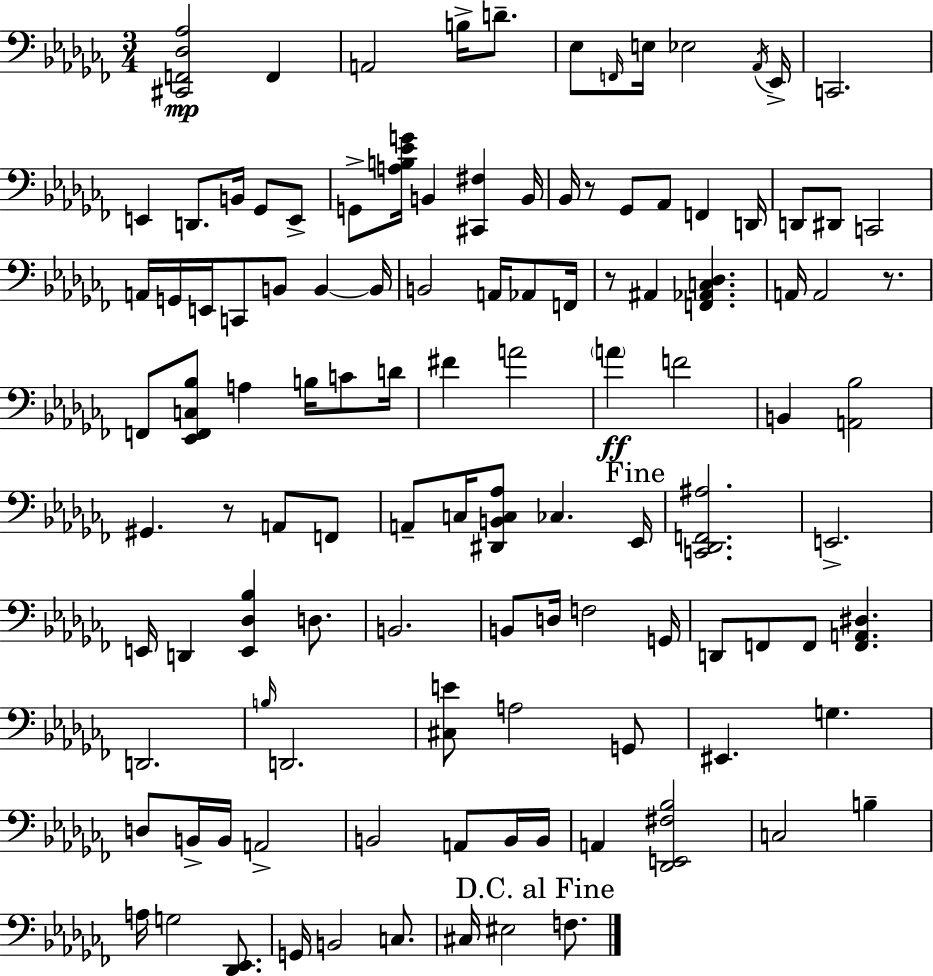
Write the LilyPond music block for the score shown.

{
  \clef bass
  \numericTimeSignature
  \time 3/4
  \key aes \minor
  <cis, f, des aes>2\mp f,4 | a,2 b16-> d'8.-- | ees8 \grace { f,16 } e16 ees2 \acciaccatura { aes,16 } ees,16-> | c,2. | \break e,4 d,8. b,16 ges,8 e,8-> | g,8-> <a b ees' g'>16 b,4 <cis, fis>4 b,16 | bes,16 r8 ges,8 aes,8 f,4 d,16 | d,8 dis,8 c,2 | \break a,16 g,16 e,16 c,8 b,8 b,4~ b,16 | b,2 a,16 aes,8 f,16 | r8 ais,4 <f, aes, c des>4. | a,16 a,2 r8. | \break f,8 <ees, f, c bes>8 a4 b16 c'8 d'16 | fis'4 a'2 | \parenthesize a'4\ff f'2 | b,4 <a, bes>2 | \break gis,4. r8 a,8 f,8 | a,8-- c16 <dis, b, c aes>8 ces4. ees,16 | \once \override Score.RehearsalMark.break-visibility = #begin-of-line-invisible \once \override Score.RehearsalMark.self-alignment-X = #RIGHT \mark "Fine" <c, des, f, ais>2. | e,2.-> | \break e,16 d,4 <e, des bes>4 d8. | b,2. | b,8 d16 f2 g,16 | d,8 f,8 f,8 <f, a, dis>4. | \break d,2. | \grace { b16 } d,2. | <cis e'>8 a2 g,8 | eis,4. g4. | \break d8 b,16-> b,16 a,2-> | b,2 a,8 b,16 b,16 | a,4 <des, e, fis bes>2 | c2 b4-- | \break a16 g2 <des, ees,>8. | g,16 b,2 c8. | cis16 eis2 f8. | \once \override Score.RehearsalMark.break-visibility = #begin-of-line-invisible \once \override Score.RehearsalMark.self-alignment-X = #RIGHT \mark "D.C. al Fine" \bar "|."
}